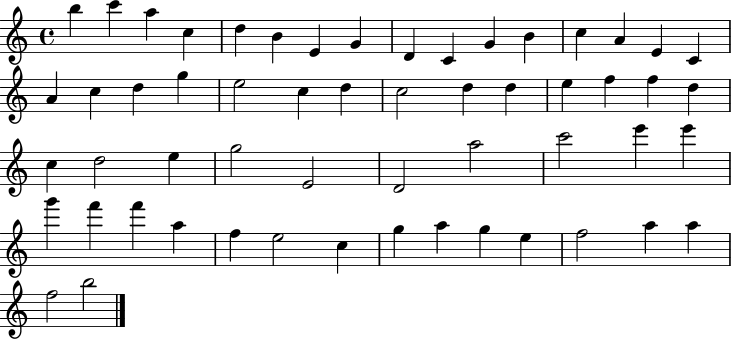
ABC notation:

X:1
T:
M:C
L:1/8
K:C
b2 c'2 a2 c2 | d2 B2 E2 G2 | D2 C2 G2 B2 | c2 A2 E2 C2 |
A2 c2 d2 g2 | e4 c2 d2 | c4 d2 d2 | e2 f2 f2 d2 |
c2 d4 e2 | g4 E4 | D4 a4 | c'4 e'2 e'2 |
g'2 f'2 f'2 a2 | f2 e4 c2 | g2 a2 g2 e2 | f4 a2 a2 |
f4 b4 |]